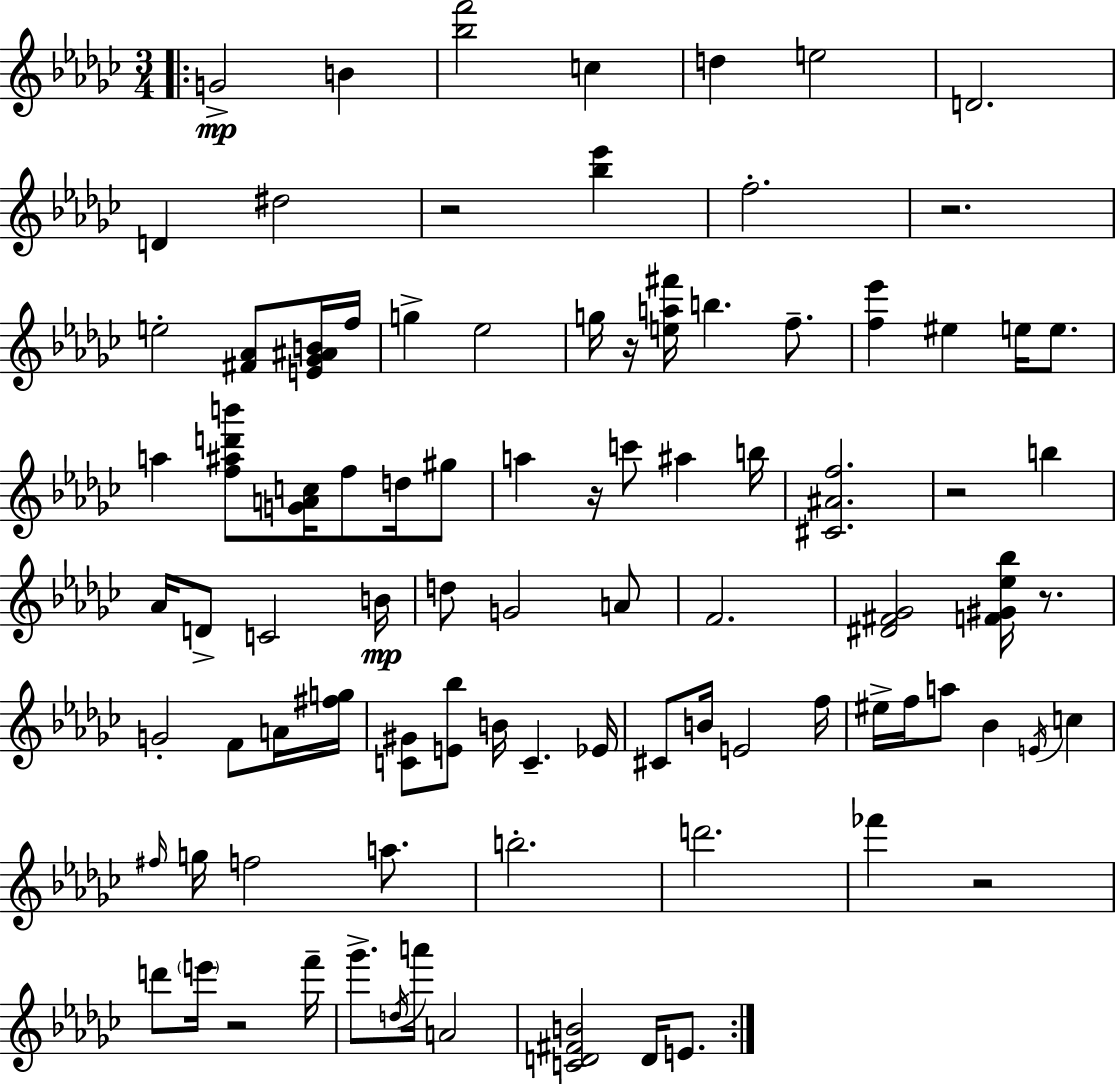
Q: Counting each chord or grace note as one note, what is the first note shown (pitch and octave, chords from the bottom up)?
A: G4